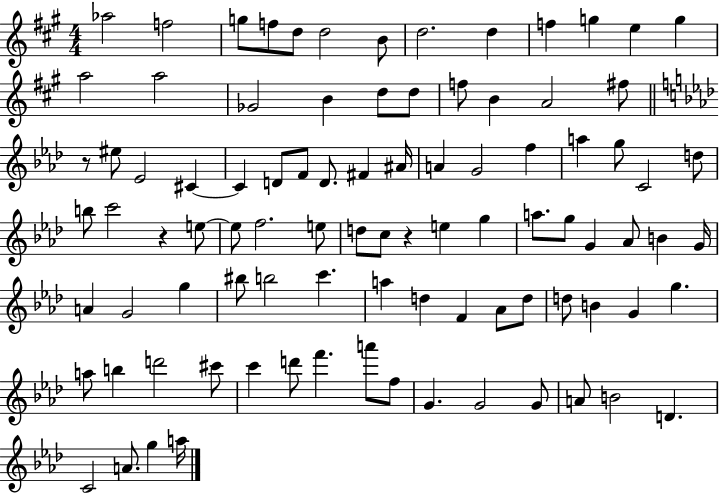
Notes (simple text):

Ab5/h F5/h G5/e F5/e D5/e D5/h B4/e D5/h. D5/q F5/q G5/q E5/q G5/q A5/h A5/h Gb4/h B4/q D5/e D5/e F5/e B4/q A4/h F#5/e R/e E#5/e Eb4/h C#4/q C#4/q D4/e F4/e D4/e. F#4/q A#4/s A4/q G4/h F5/q A5/q G5/e C4/h D5/e B5/e C6/h R/q E5/e E5/e F5/h. E5/e D5/e C5/e R/q E5/q G5/q A5/e. G5/e G4/q Ab4/e B4/q G4/s A4/q G4/h G5/q B#5/e B5/h C6/q. A5/q D5/q F4/q Ab4/e D5/e D5/e B4/q G4/q G5/q. A5/e B5/q D6/h C#6/e C6/q D6/e F6/q. A6/e F5/e G4/q. G4/h G4/e A4/e B4/h D4/q. C4/h A4/e. G5/q A5/s